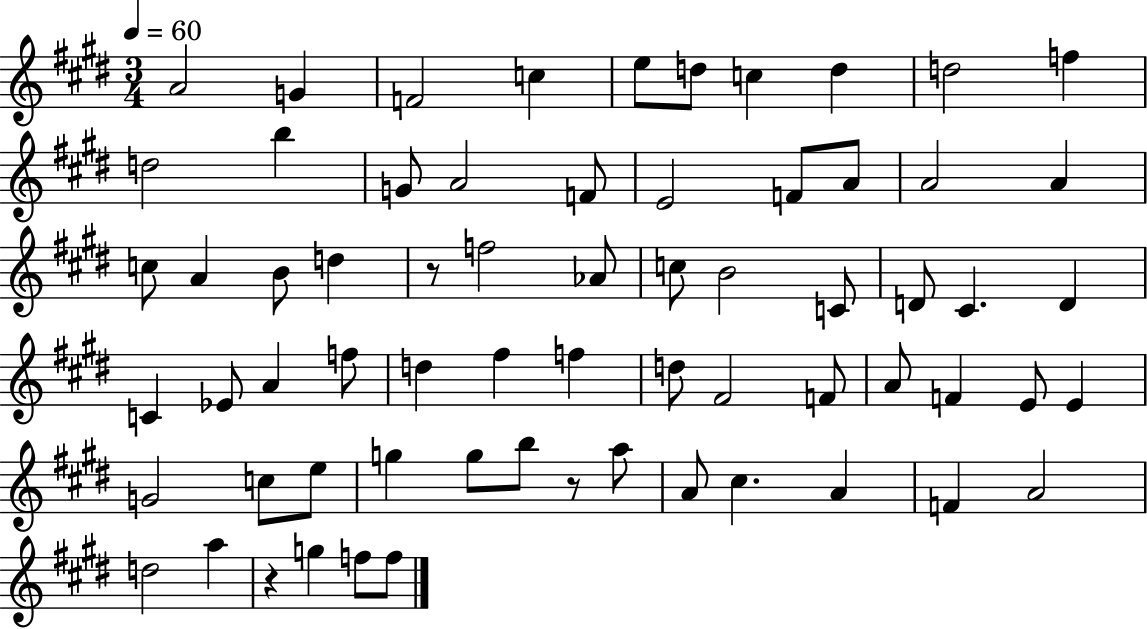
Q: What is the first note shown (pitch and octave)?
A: A4